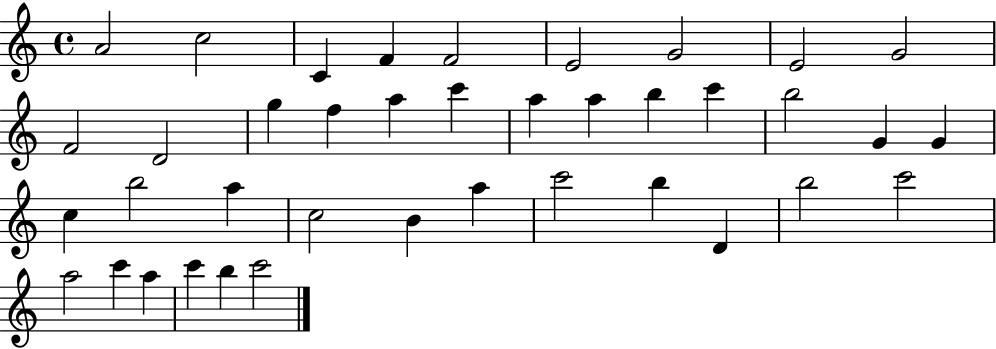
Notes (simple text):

A4/h C5/h C4/q F4/q F4/h E4/h G4/h E4/h G4/h F4/h D4/h G5/q F5/q A5/q C6/q A5/q A5/q B5/q C6/q B5/h G4/q G4/q C5/q B5/h A5/q C5/h B4/q A5/q C6/h B5/q D4/q B5/h C6/h A5/h C6/q A5/q C6/q B5/q C6/h